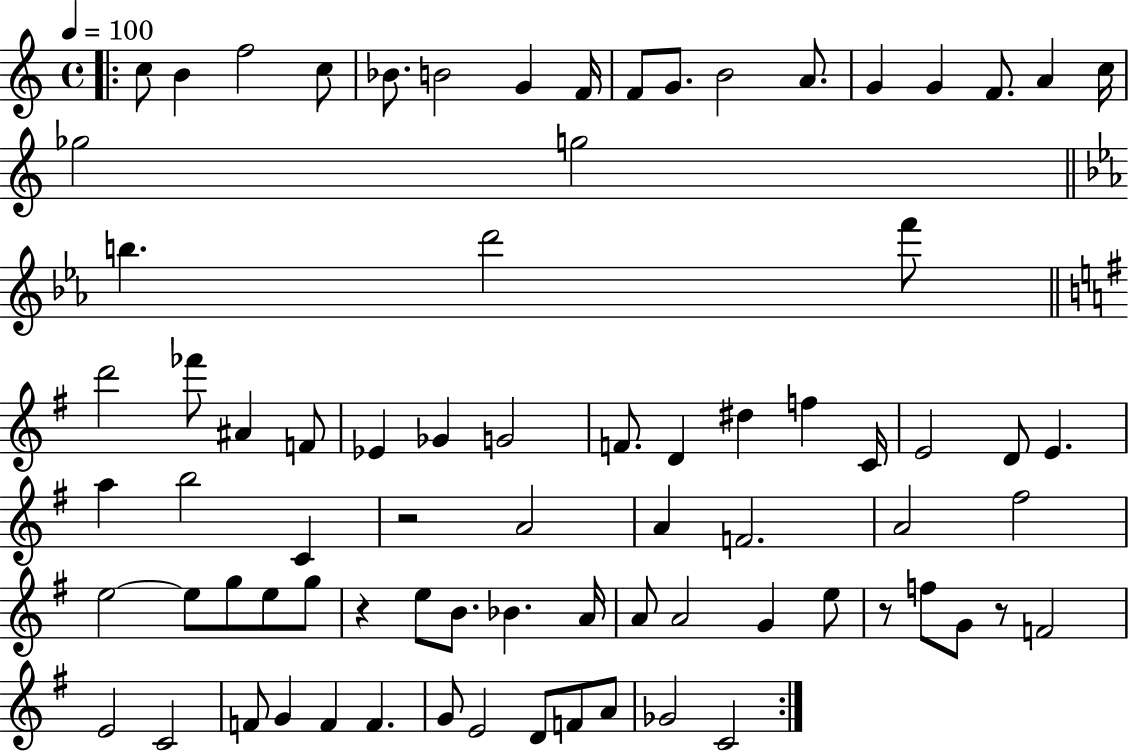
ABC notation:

X:1
T:
M:C
L:1/8
Q:1/4=100
K:C
|: c B2 f4 c | _B3/2 =B4 G2 F/2 | F G3/2 B4 A3/2 | G2 G2 F3/2 A2 c/2 |
_g4 =g4 ||
K:Cm
=b3 d'4 f' ||
K:G
d'4 _f' ^A2 =F | _E2 _G2 =G4 | =F3/2 D2 ^d2 =f2 C/2 | E4 D E3 |
a2 b4 C2 | z4 A4 | A2 =F6 | A4 f4 |
e4- e g e g | z2 e B3/2 _B3 A/2 | A A4 G2 e | z =f G z =F4 |
E4 C4 | =F G2 =F2 =F3 | G E4 D =F A | _G4 C4 :|